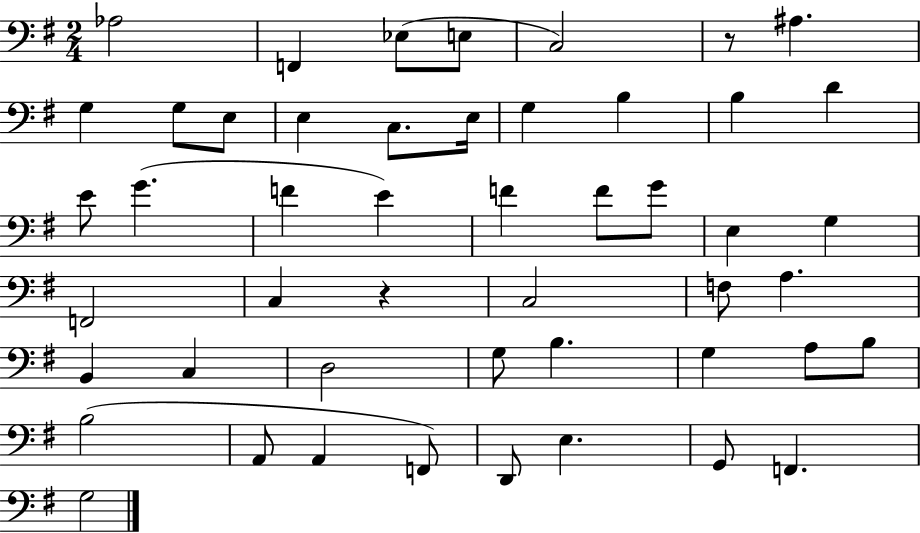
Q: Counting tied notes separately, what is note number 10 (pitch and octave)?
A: E3